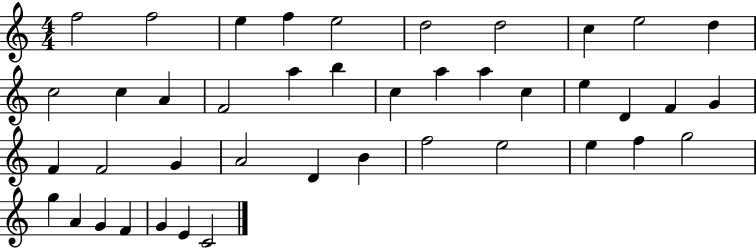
F5/h F5/h E5/q F5/q E5/h D5/h D5/h C5/q E5/h D5/q C5/h C5/q A4/q F4/h A5/q B5/q C5/q A5/q A5/q C5/q E5/q D4/q F4/q G4/q F4/q F4/h G4/q A4/h D4/q B4/q F5/h E5/h E5/q F5/q G5/h G5/q A4/q G4/q F4/q G4/q E4/q C4/h